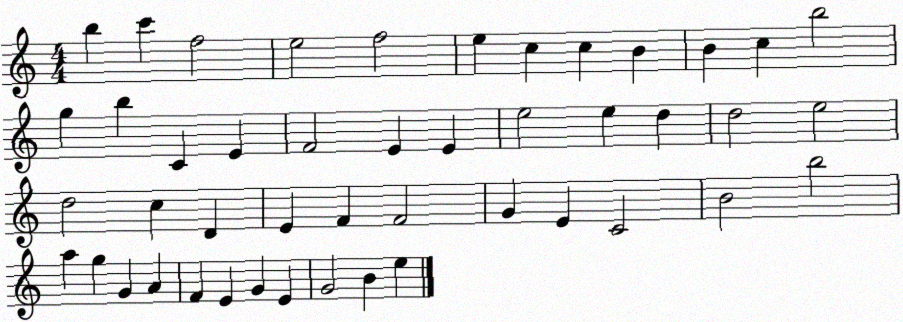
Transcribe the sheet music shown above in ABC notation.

X:1
T:
M:4/4
L:1/8
K:C
b2 c'2 f4 | e4 f4 | e2 c2 c2 B2 | B2 c2 b4 |
g2 b2 C2 E2 | F4 E2 E2 | e4 e2 d2 | d4 e4 |
d4 c2 D2 | E2 F2 F4 | G2 E2 C4 | B4 b4 |
a2 g2 G2 A2 | F2 E2 G2 E2 | G4 B2 e2 |]